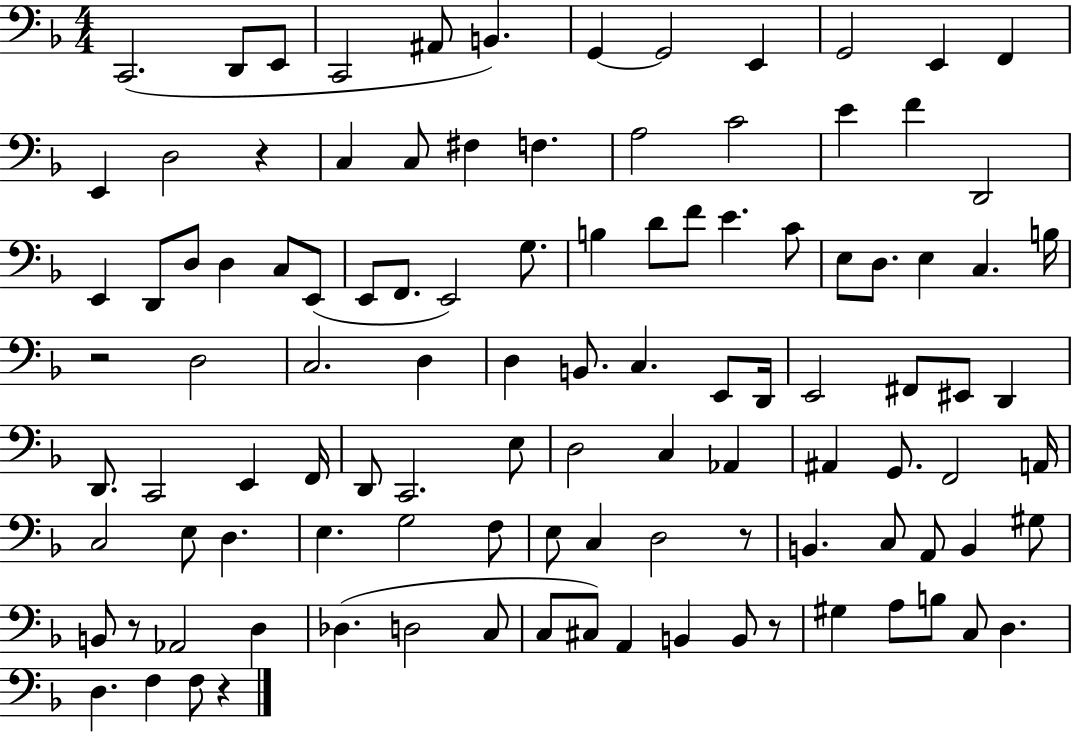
{
  \clef bass
  \numericTimeSignature
  \time 4/4
  \key f \major
  c,2.( d,8 e,8 | c,2 ais,8 b,4.) | g,4~ g,2 e,4 | g,2 e,4 f,4 | \break e,4 d2 r4 | c4 c8 fis4 f4. | a2 c'2 | e'4 f'4 d,2 | \break e,4 d,8 d8 d4 c8 e,8( | e,8 f,8. e,2) g8. | b4 d'8 f'8 e'4. c'8 | e8 d8. e4 c4. b16 | \break r2 d2 | c2. d4 | d4 b,8. c4. e,8 d,16 | e,2 fis,8 eis,8 d,4 | \break d,8. c,2 e,4 f,16 | d,8 c,2. e8 | d2 c4 aes,4 | ais,4 g,8. f,2 a,16 | \break c2 e8 d4. | e4. g2 f8 | e8 c4 d2 r8 | b,4. c8 a,8 b,4 gis8 | \break b,8 r8 aes,2 d4 | des4.( d2 c8 | c8 cis8) a,4 b,4 b,8 r8 | gis4 a8 b8 c8 d4. | \break d4. f4 f8 r4 | \bar "|."
}